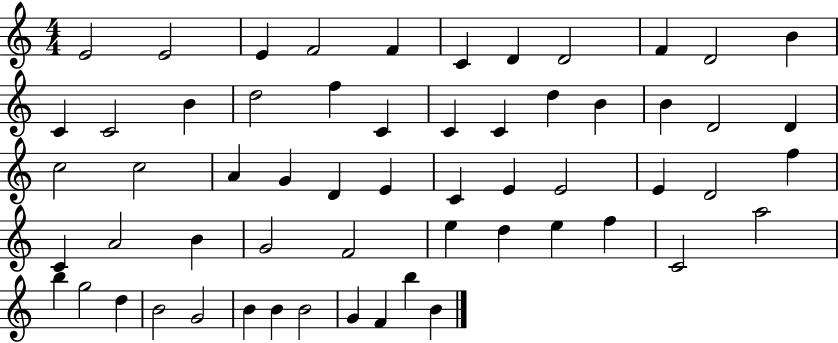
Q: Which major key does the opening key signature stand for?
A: C major